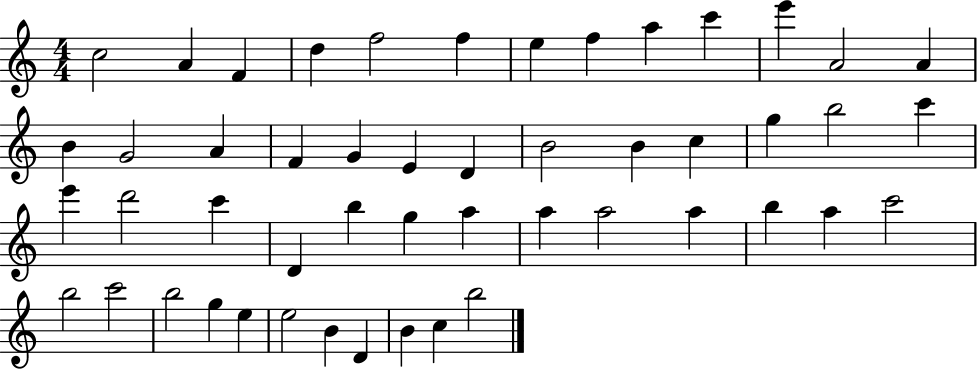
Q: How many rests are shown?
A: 0